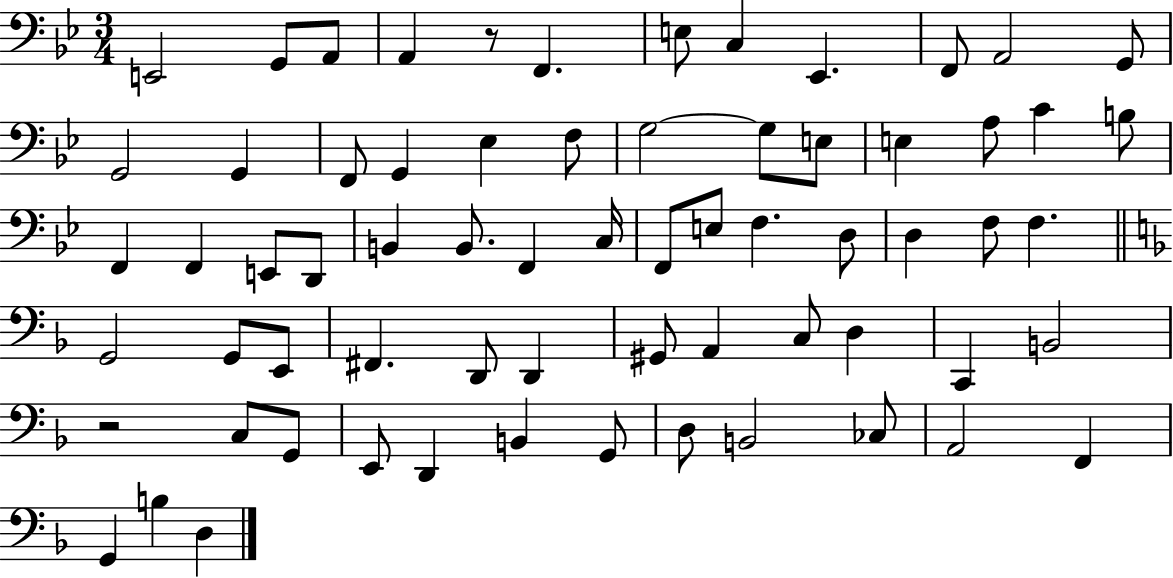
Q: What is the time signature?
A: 3/4